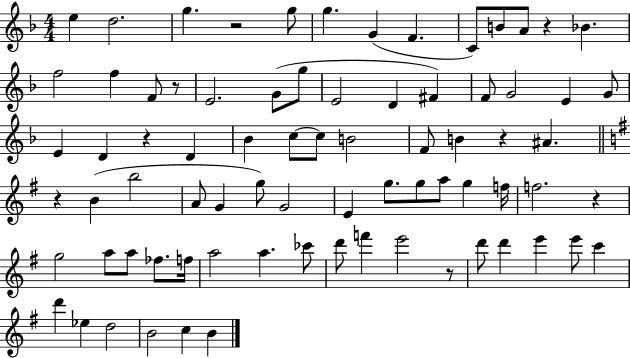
{
  \clef treble
  \numericTimeSignature
  \time 4/4
  \key f \major
  e''4 d''2. | g''4. r2 g''8 | g''4. g'4( f'4. | c'8) b'8 a'8 r4 bes'4. | \break f''2 f''4 f'8 r8 | e'2. g'8( g''8 | e'2 d'4 fis'4) | f'8 g'2 e'4 g'8 | \break e'4 d'4 r4 d'4 | bes'4 c''8~ c''8 b'2 | f'8 b'4 r4 ais'4. | \bar "||" \break \key g \major r4 b'4( b''2 | a'8 g'4 g''8) g'2 | e'4 g''8. g''8 a''8 g''4 f''16 | f''2. r4 | \break g''2 a''8 a''8 fes''8. f''16 | a''2 a''4. ces'''8 | d'''8 f'''4 e'''2 r8 | d'''8 d'''4 e'''4 e'''8 c'''4 | \break d'''4 ees''4 d''2 | b'2 c''4 b'4 | \bar "|."
}